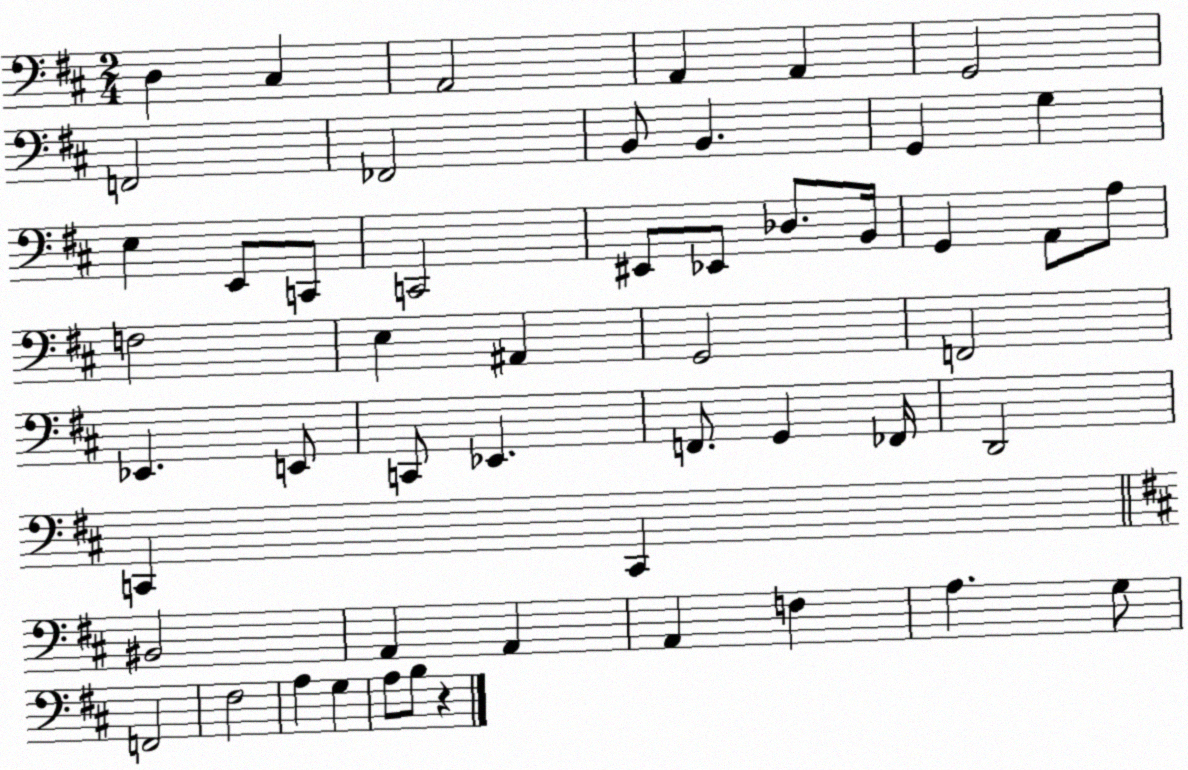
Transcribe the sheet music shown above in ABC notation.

X:1
T:
M:2/4
L:1/8
K:D clef=bass
D,2 C,2 | A,,4 | A,,2 A,,2 | G,,4 |
=F,,4 | _F,,4 | B,, B,,3 | G,,2 G,2 |
E,2 E,, =C,, | =C,,4 | ^E,, _E,, _D,3/2 B,,/2 | G,,2 A,, A, |
=F,4 | E,2 ^A,,2 | G,,4 | =F,,4 |
_E,,3 =E,, | =C,, _E,,3 | =F,,3/2 G,,2 _F,,/2 | D,,4 |
=C,,2 =C,,2 ||
K:D clef=bass
^B,,4 | A,,2 A,,2 | A,,2 =F,2 | A,3 G, |
=F,,4 | F,4 | A,2 G,2 | A, B, z2 |]